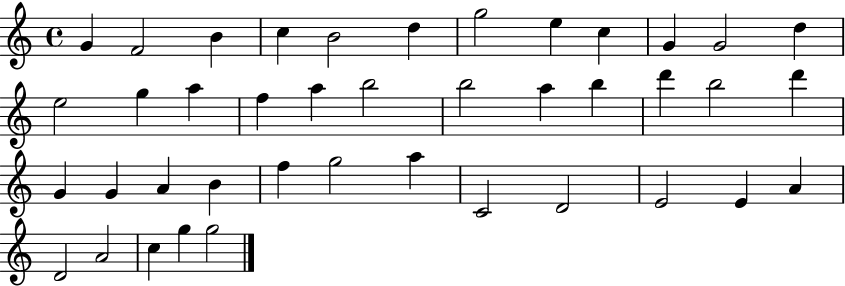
G4/q F4/h B4/q C5/q B4/h D5/q G5/h E5/q C5/q G4/q G4/h D5/q E5/h G5/q A5/q F5/q A5/q B5/h B5/h A5/q B5/q D6/q B5/h D6/q G4/q G4/q A4/q B4/q F5/q G5/h A5/q C4/h D4/h E4/h E4/q A4/q D4/h A4/h C5/q G5/q G5/h